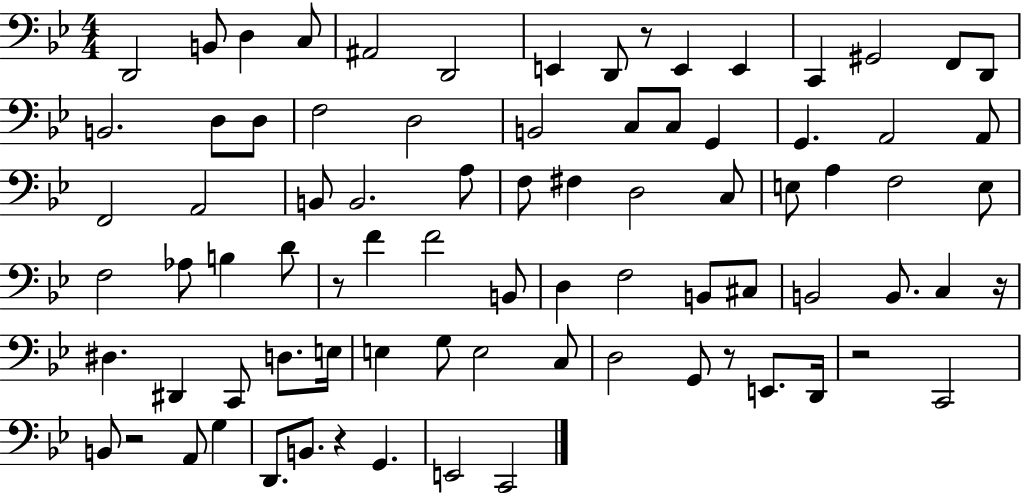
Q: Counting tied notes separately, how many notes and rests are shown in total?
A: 82